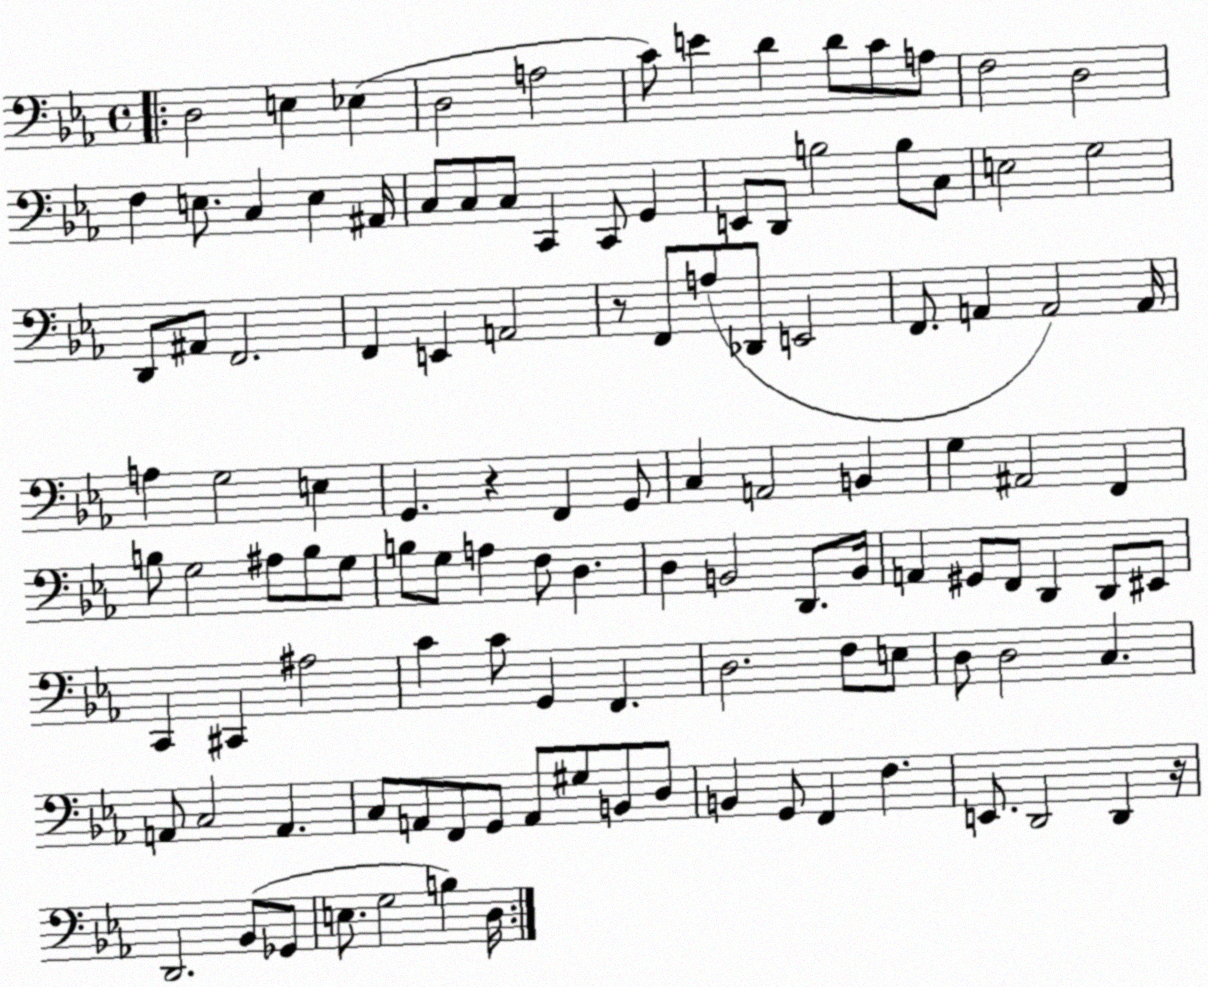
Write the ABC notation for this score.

X:1
T:
M:C
L:1/8
K:Eb clef=bass
|: D,4 =E,2 (_E,2 | D,4 =A,4 | C) =E2 D2 D C =A, | F,4 D,4 |
F,2 =E,3/2 C,2 =E,2 ^A,,/2 | C, C, C, C,,2 C,, G,,2 | =E,, D,, =B,4 =B, C, | =E,4 G,4 |
D,, ^A,, F,,6 | F,,2 =E,,2 =A,,4 | z F,, (=A, _D,, =E,,4 | F,,3/2 =A,,2 =A,,4) =A,,/2 |
=A,2 G,4 =E,2 | G,,3 z2 F,,2 G,, | C,2 =A,,4 =B,,2 | G,2 ^A,,4 F,,2 |
=B, G,4 ^A, =B, G, | =B, G, =A,2 F, D,3 | D,2 =B,,4 D,,3/2 =B,,/2 | =A,,2 ^G,, F,, D,,2 D,, ^E,, |
C,,2 ^C,,2 ^A,4 | C2 C G,,2 F,,3 | D,6 F, =E, | D, D,4 C,3 |
=A,, C,4 =A,,3 | C, =A,, F,, G,, =A,, ^G, =B,, D, | =B,,2 G,, F,,2 F,3 | =E,,3/2 D,,4 D,,2 z/2 |
D,,6 (B,, _G,, | =E,3/2 G,4 =B,2) D,/2 :|